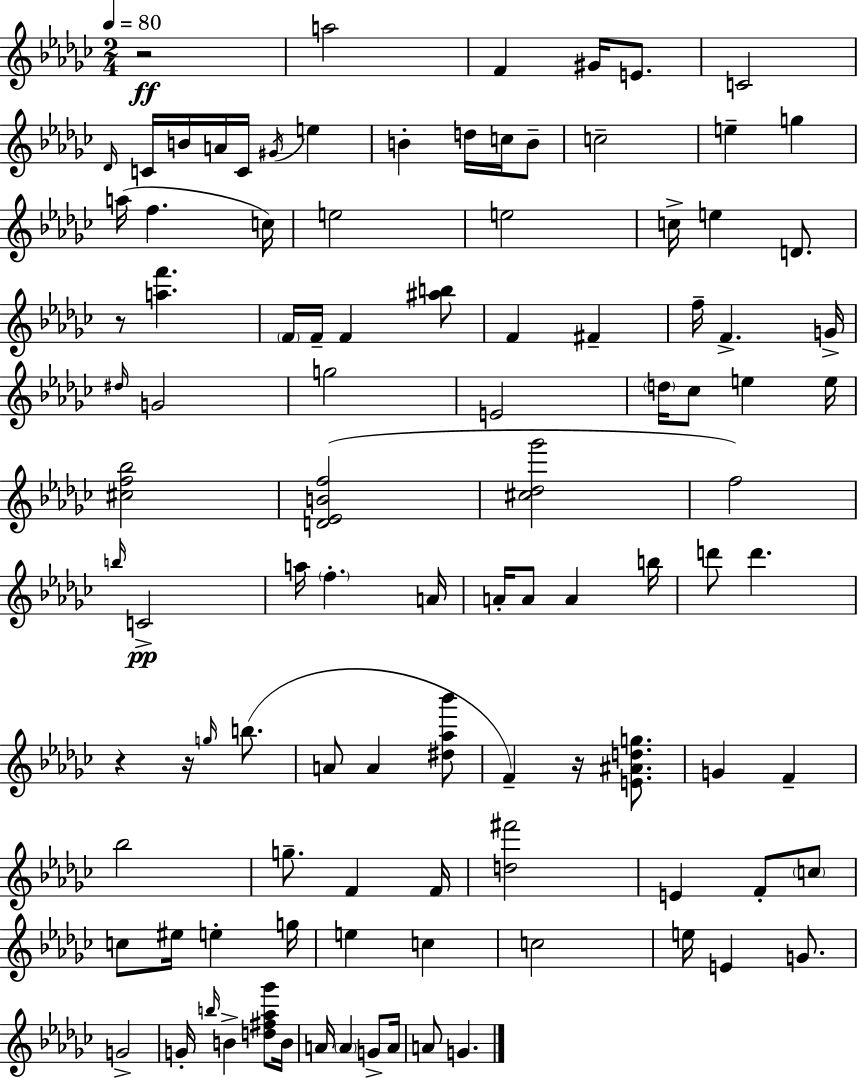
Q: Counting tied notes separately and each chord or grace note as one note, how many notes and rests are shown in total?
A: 104